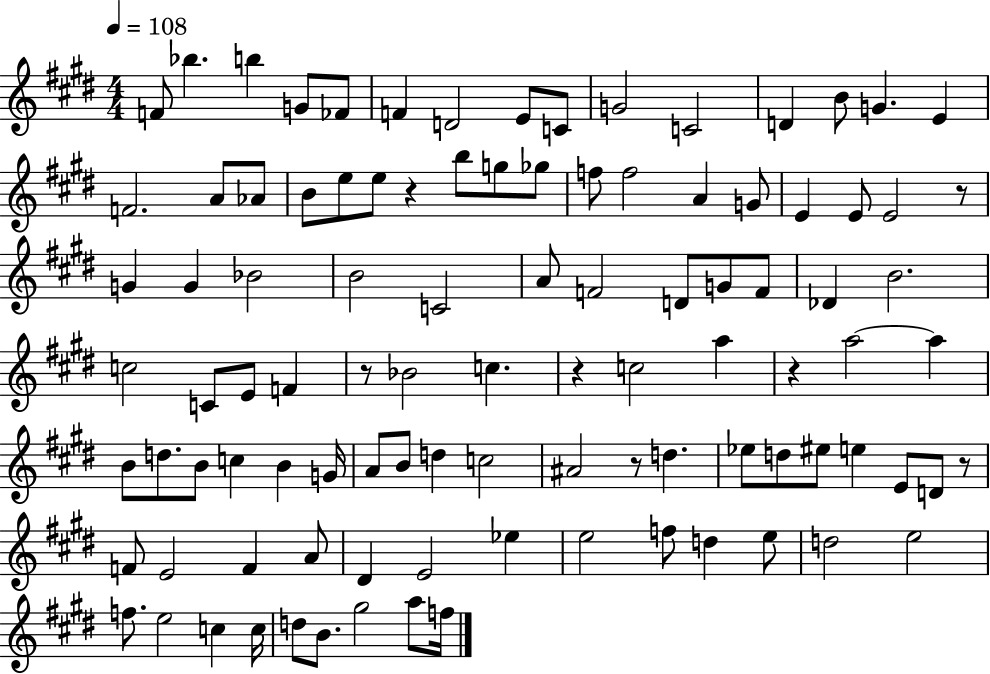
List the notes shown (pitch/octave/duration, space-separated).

F4/e Bb5/q. B5/q G4/e Fb4/e F4/q D4/h E4/e C4/e G4/h C4/h D4/q B4/e G4/q. E4/q F4/h. A4/e Ab4/e B4/e E5/e E5/e R/q B5/e G5/e Gb5/e F5/e F5/h A4/q G4/e E4/q E4/e E4/h R/e G4/q G4/q Bb4/h B4/h C4/h A4/e F4/h D4/e G4/e F4/e Db4/q B4/h. C5/h C4/e E4/e F4/q R/e Bb4/h C5/q. R/q C5/h A5/q R/q A5/h A5/q B4/e D5/e. B4/e C5/q B4/q G4/s A4/e B4/e D5/q C5/h A#4/h R/e D5/q. Eb5/e D5/e E#5/e E5/q E4/e D4/e R/e F4/e E4/h F4/q A4/e D#4/q E4/h Eb5/q E5/h F5/e D5/q E5/e D5/h E5/h F5/e. E5/h C5/q C5/s D5/e B4/e. G#5/h A5/e F5/s